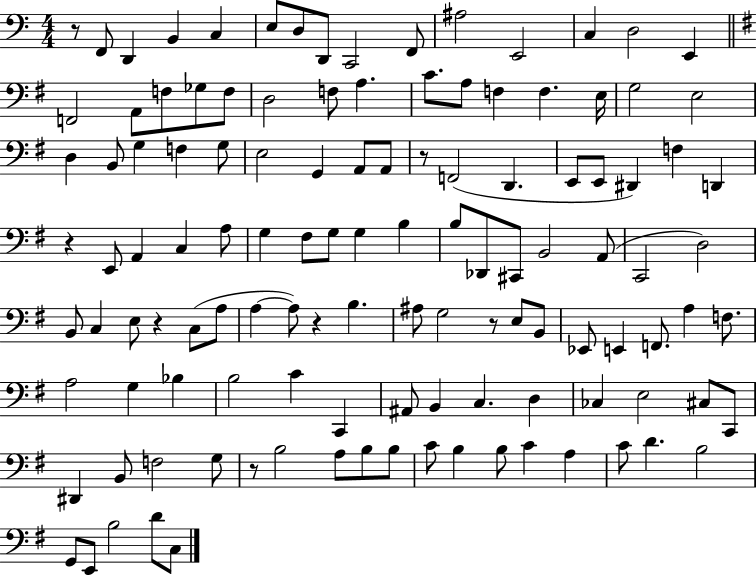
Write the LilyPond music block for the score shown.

{
  \clef bass
  \numericTimeSignature
  \time 4/4
  \key c \major
  r8 f,8 d,4 b,4 c4 | e8 d8 d,8 c,2 f,8 | ais2 e,2 | c4 d2 e,4 | \break \bar "||" \break \key e \minor f,2 a,8 f8 ges8 f8 | d2 f8 a4. | c'8. a8 f4 f4. e16 | g2 e2 | \break d4 b,8 g4 f4 g8 | e2 g,4 a,8 a,8 | r8 f,2( d,4. | e,8 e,8 dis,4) f4 d,4 | \break r4 e,8 a,4 c4 a8 | g4 fis8 g8 g4 b4 | b8 des,8 cis,8 b,2 a,8( | c,2 d2) | \break b,8 c4 e8 r4 c8( a8 | a4~ a8) r4 b4. | ais8 g2 r8 e8 b,8 | ees,8 e,4 f,8. a4 f8. | \break a2 g4 bes4 | b2 c'4 c,4 | ais,8 b,4 c4. d4 | ces4 e2 cis8 c,8 | \break dis,4 b,8 f2 g8 | r8 b2 a8 b8 b8 | c'8 b4 b8 c'4 a4 | c'8 d'4. b2 | \break g,8 e,8 b2 d'8 c8 | \bar "|."
}